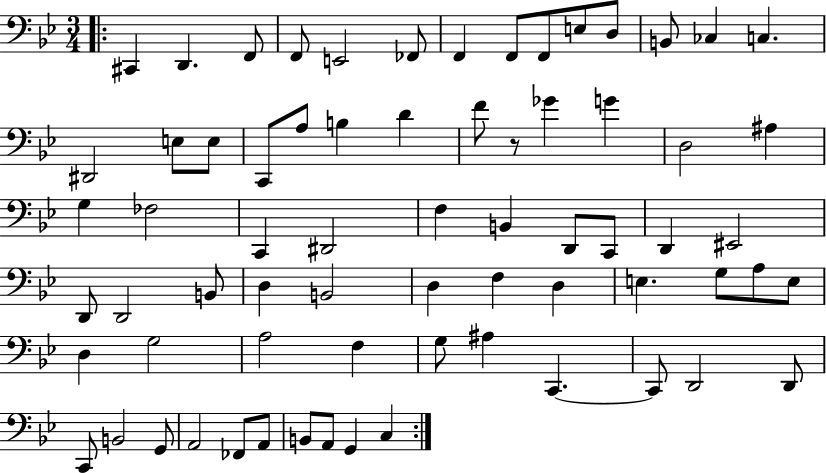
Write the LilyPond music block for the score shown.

{
  \clef bass
  \numericTimeSignature
  \time 3/4
  \key bes \major
  \repeat volta 2 { \bar ".|:" cis,4 d,4. f,8 | f,8 e,2 fes,8 | f,4 f,8 f,8 e8 d8 | b,8 ces4 c4. | \break dis,2 e8 e8 | c,8 a8 b4 d'4 | f'8 r8 ges'4 g'4 | d2 ais4 | \break g4 fes2 | c,4 dis,2 | f4 b,4 d,8 c,8 | d,4 eis,2 | \break d,8 d,2 b,8 | d4 b,2 | d4 f4 d4 | e4. g8 a8 e8 | \break d4 g2 | a2 f4 | g8 ais4 c,4.~ | c,8 d,2 d,8 | \break c,8 b,2 g,8 | a,2 fes,8 a,8 | b,8 a,8 g,4 c4 | }
}